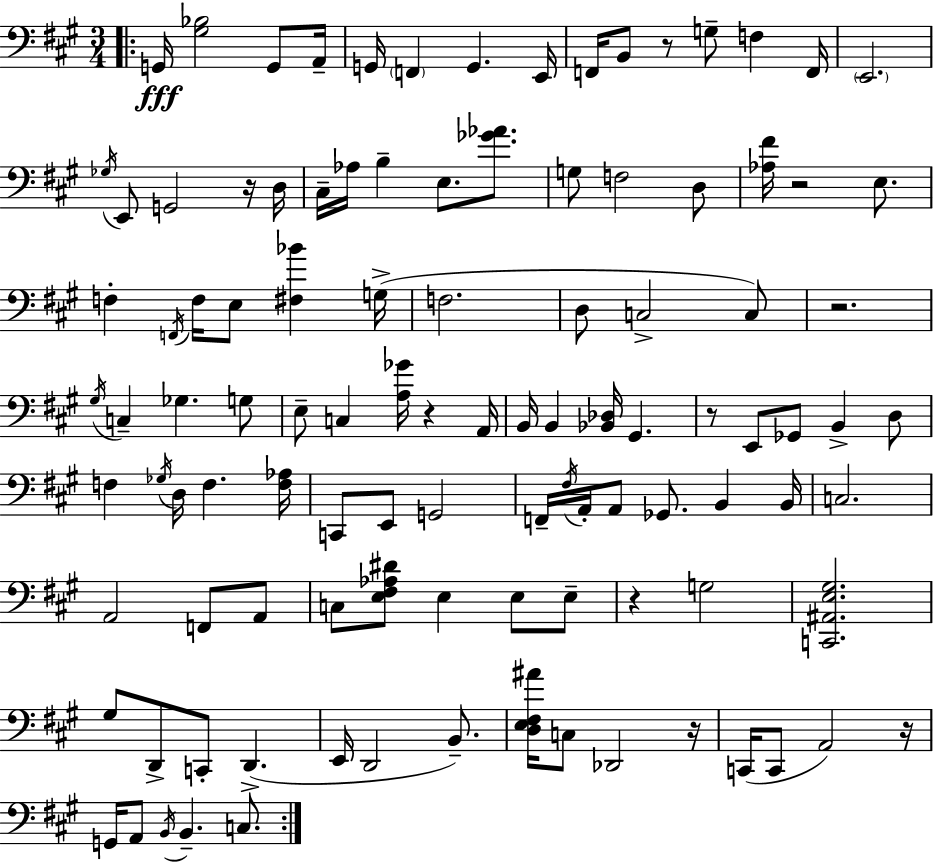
{
  \clef bass
  \numericTimeSignature
  \time 3/4
  \key a \major
  \repeat volta 2 { \bar ".|:" g,16\fff <gis bes>2 g,8 a,16-- | g,16 \parenthesize f,4 g,4. e,16 | f,16 b,8 r8 g8-- f4 f,16 | \parenthesize e,2. | \break \acciaccatura { ges16 } e,8 g,2 r16 d16 | cis16-- aes16 b4-- e8. <ges' aes'>8. | g8 f2 d8 | <aes fis'>16 r2 e8. | \break f4-. \acciaccatura { f,16 } f16 e8 <fis bes'>4 g16->( | f2. | d8 c2-> c8) | r2. | \break \acciaccatura { gis16 } c4-- ges4. g8 | e8-- c4 <a ges'>16 r4 a,16 | b,16 b,4 <bes, des>16 gis,4. | r8 e,8 ges,8 b,4-> d8 | \break f4 \acciaccatura { ges16 } d16 f4. <f aes>16 | c,8 e,8 g,2 | f,16-- \acciaccatura { fis16 } a,16-. a,8 ges,8. b,4 b,16 | c2. | \break a,2 f,8 a,8 | c8 <e fis aes dis'>8 e4 e8 e8-- | r4 g2 | <c, ais, e gis>2. | \break gis8 d,8-> c,8-. d,4.->( | e,16 d,2 b,8.--) | <d e fis ais'>16 c8 des,2 r16 | c,16( c,8 a,2) r16 | \break g,16 a,8 \acciaccatura { b,16 } b,4.-- c8. | }
}